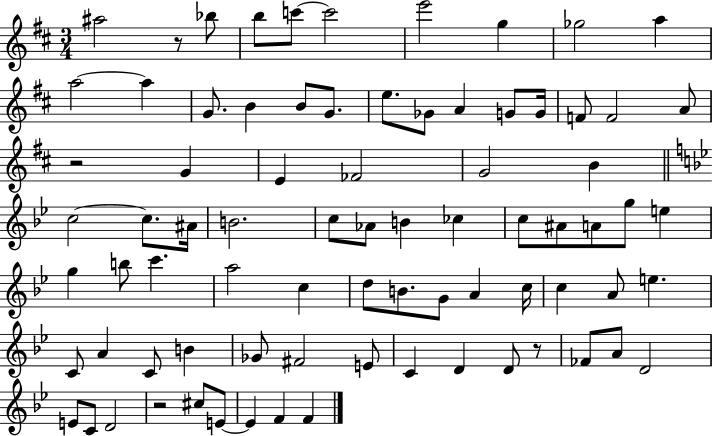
X:1
T:
M:3/4
L:1/8
K:D
^a4 z _b | b =c'- =c'4 | e'4 g2 | _g4 a2 |
a4- a2 | G3/2 B2 B G3/2 | e3/2 _G A2 =G =G/2 | =F =F4 A |
z4 G2 | E2 _F4 | G4 B2 ||
K:Gm
c4- c3/2 ^A/2 | =B6 | c _A =B2 _c2 | c ^A =A g =e2 |
g2 =b c'3 | a4 c2 | d =B3/2 G A2 c/2 | c2 A =e3 |
C A2 C =B2 | _G ^F4 =E | C2 D2 D z | _F A D4 |
=E C D4 | z4 ^c =E- | =E2 F2 F2 |]